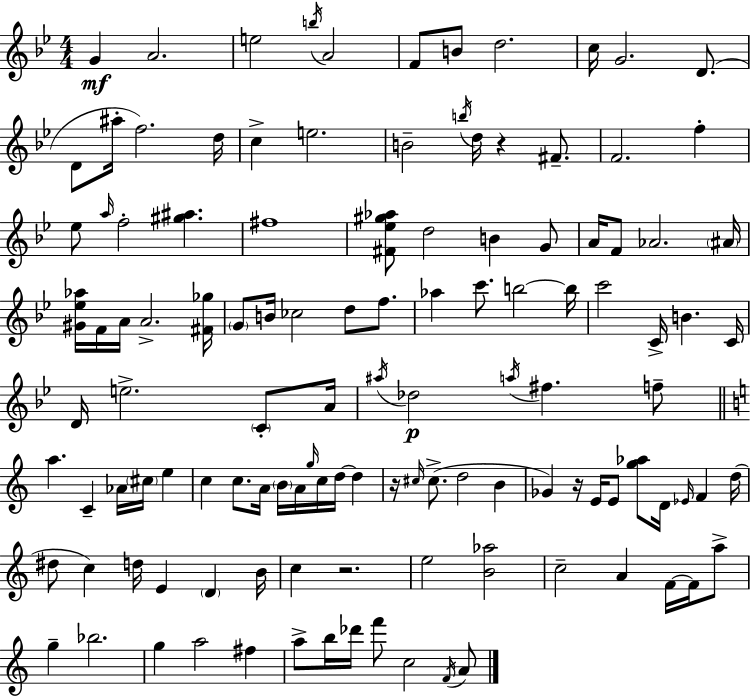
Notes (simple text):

G4/q A4/h. E5/h {B5/s} A4/h F4/e B4/e D5/h. C5/s G4/h. D4/e. D4/e A#5/s F5/h. D5/s C5/q E5/h. B4/h {B5/s} D5/s R/q F#4/e. F4/h. F5/q Eb5/e {A5/s} F5/h [G#5,A#5]/q. F#5/w [F#4,Eb5,G#5,Ab5]/e D5/h B4/q G4/e A4/s F4/e Ab4/h. A#4/s [G#4,Eb5,Ab5]/s F4/s A4/s A4/h. [F#4,Gb5]/s G4/e B4/s Cb5/h D5/e F5/e. Ab5/q C6/e. B5/h B5/s C6/h C4/s B4/q. C4/s D4/s E5/h. C4/e A4/s {A#5/s} Db5/h {A5/s} F#5/q. F5/e A5/q. C4/q Ab4/s C#5/s E5/q C5/q C5/e. A4/s B4/s A4/s {G5/s} C5/s D5/s D5/q R/s {C#5/s} C#5/e. D5/h B4/q Gb4/q R/s E4/s E4/e [G5,Ab5]/e D4/s {Eb4/s} F4/q D5/s D#5/e C5/q D5/s E4/q D4/q B4/s C5/q R/h. E5/h [B4,Ab5]/h C5/h A4/q F4/s F4/s A5/e G5/q Bb5/h. G5/q A5/h F#5/q A5/e B5/s Db6/s F6/e C5/h {F4/s} A4/e